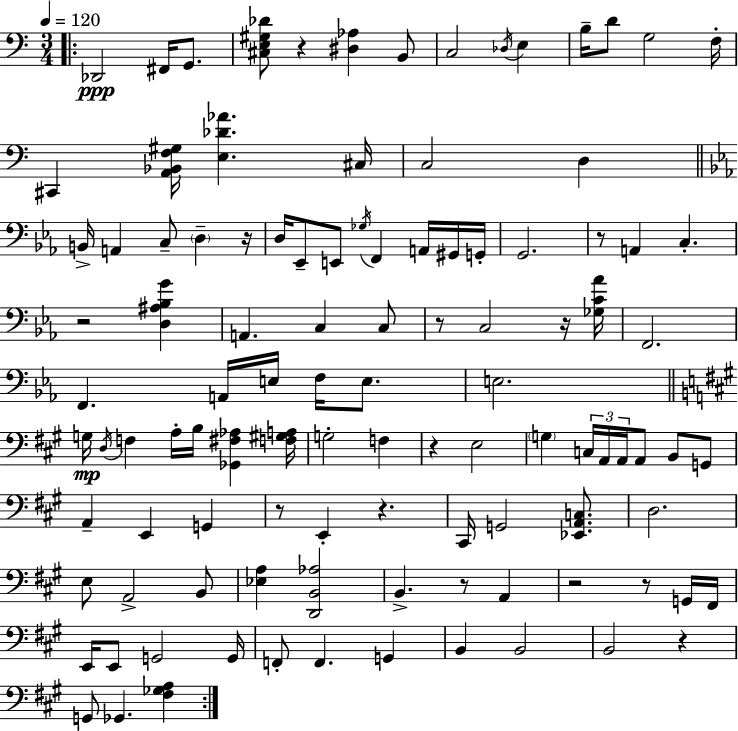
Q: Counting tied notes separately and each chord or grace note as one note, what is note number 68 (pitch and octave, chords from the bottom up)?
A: E2